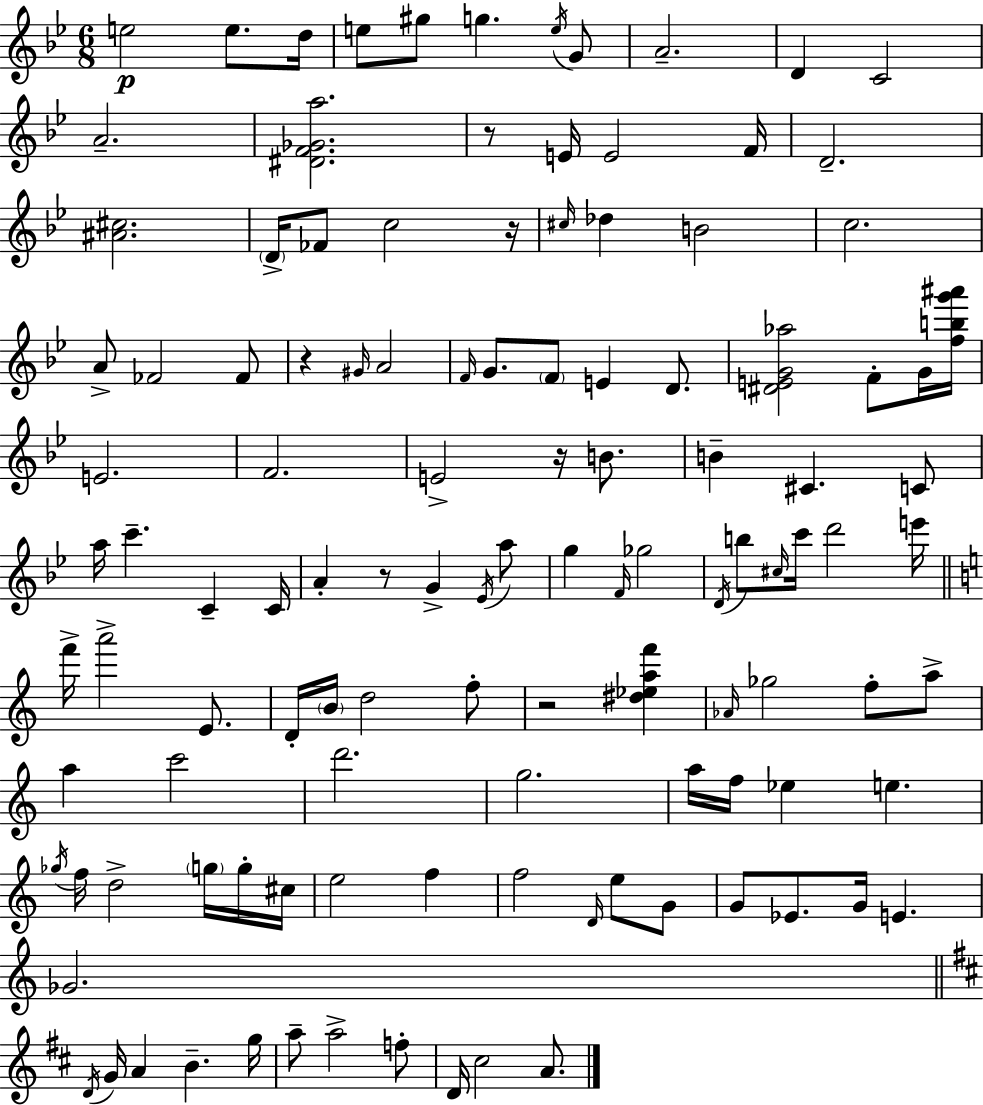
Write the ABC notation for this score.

X:1
T:
M:6/8
L:1/8
K:Bb
!p!=e4 =e3/2 d/2 | =e ^g =g3 {/=e/2} =G | !tenuto!A6 | D2 C4 |
!tenuto!A6 | [^DF_Ga]6 | z =E/2 =E4 F/2 | !tenuto!D6 |
[^A^c]6 | !accent!D/2 _F c4 z/2 | {^c/2} _d2 =B4 | c6 |
!accent!A _F4 _F | z2 {^G/2} A4 | {F/2} G3/2 F =E2 D3/2 | [^D=EG_a]4 .F G/2 [f=bg'^a']/2 |
=E6 | F6 | !accent!=E4 z/2 =B3/2 | !tenuto!=B2 ^C3 =C |
a/2 !tenuto!c'3 !tenuto!C2 C/2 | .A2 z !accent!G2 {/E/2} a | g2 {F/2} _g4 | {/D/2} =b {^c/2} =c'/2 d'4 =e'/2 ||
K:Am
!accent!f'/2 !accent!a'4 E3/2 | .D/2 B/2 d4 .f | z4 [^d_eaf']2 | {_A/2} _g4 .f !accent!=a |
a2 c'4 | d'6 | g6 | a/2 f/2 _e2 =e3 |
{/_g/2} f/2 !accent!d4 =g/2 .=g/2 ^c/2 | e4 f2 | f4 {D/2} e G | G _E3/2 G/2 =E3 |
_G6 ||
K:D
{/D/2} G/2 A2 !tenuto!B3 g/2 | !tenuto!a !accent!a4 .=f | D/2 c4 A3/2 |]